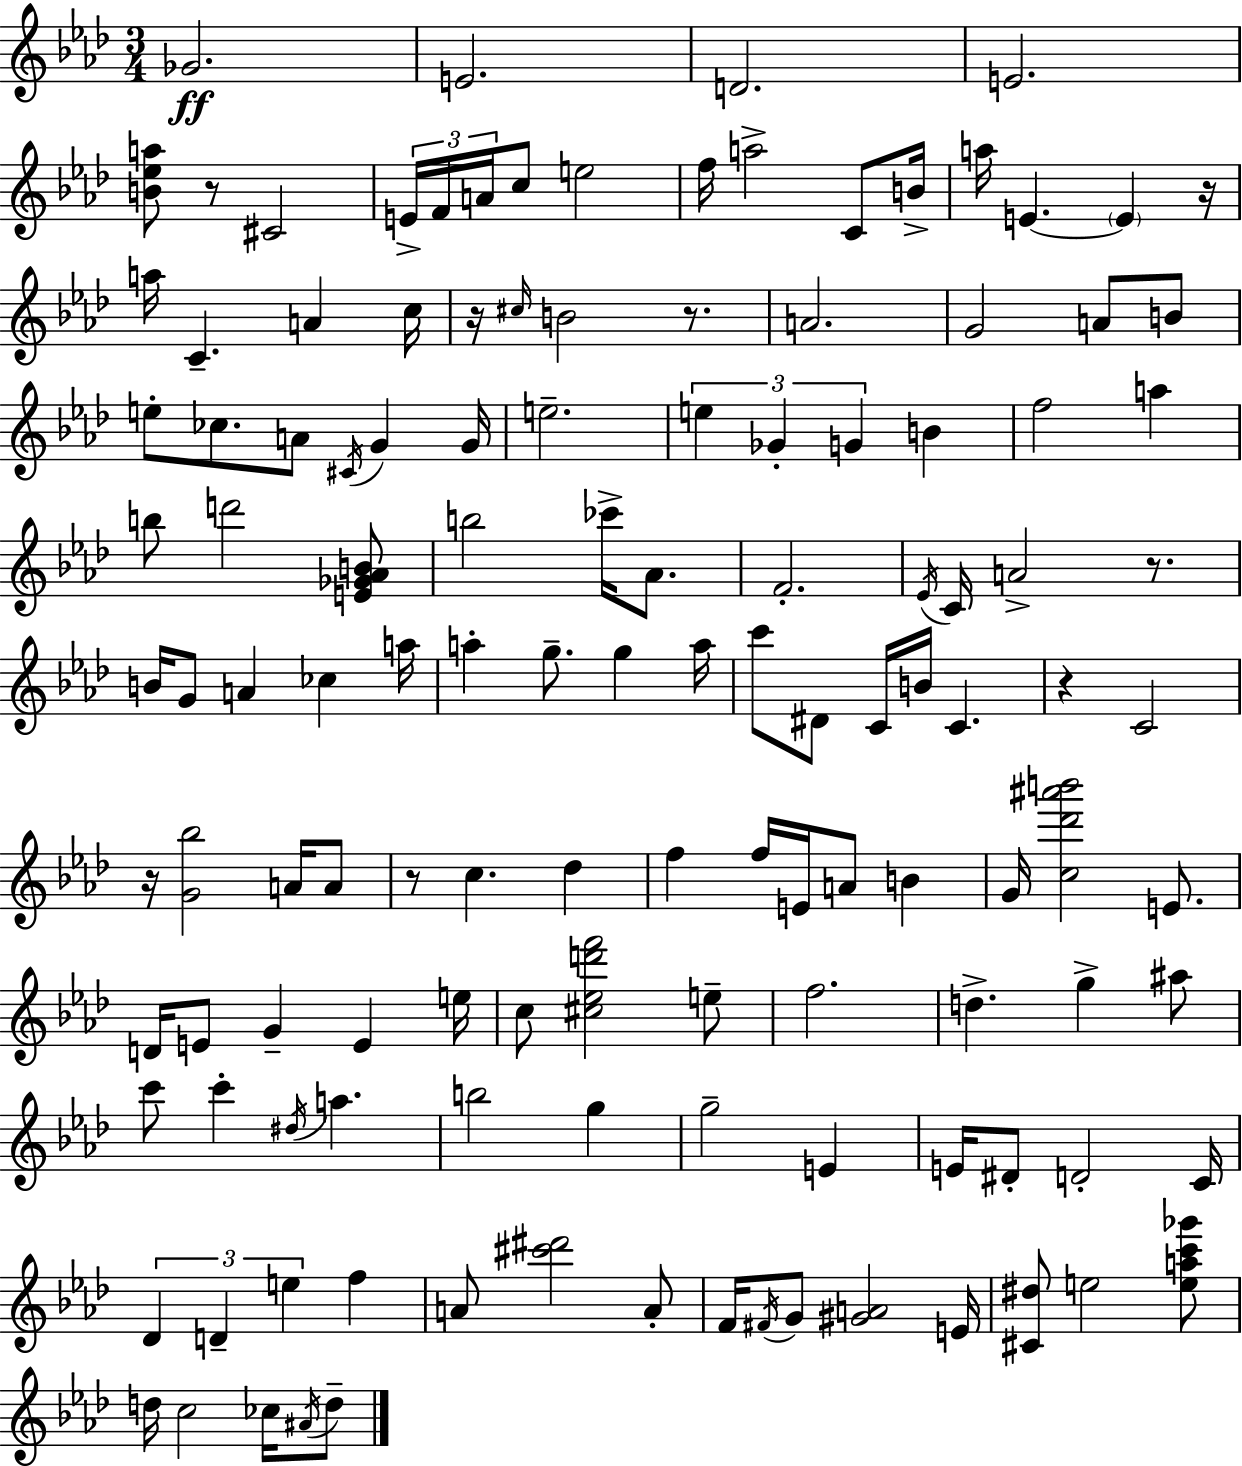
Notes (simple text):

Gb4/h. E4/h. D4/h. E4/h. [B4,Eb5,A5]/e R/e C#4/h 3(E4/s F4/s A4/s) C5/e E5/h F5/s A5/h C4/e B4/s A5/s E4/q. E4/q R/s A5/s C4/q. A4/q C5/s R/s {C#5/s} B4/h R/e. A4/h. G4/h A4/e B4/e E5/e Cb5/e. A4/e {C#4/s} G4/q G4/s E5/h. 3(E5/q Gb4/q G4/q) B4/q F5/h A5/q B5/e D6/h [E4,Gb4,Ab4,B4]/e B5/h Cb6/s Ab4/e. F4/h. {Eb4/s} C4/s A4/h R/e. B4/s G4/e A4/q Cb5/q A5/s A5/q G5/e. G5/q A5/s C6/e D#4/e C4/s B4/s C4/q. R/q C4/h R/s [G4,Bb5]/h A4/s A4/e R/e C5/q. Db5/q F5/q F5/s E4/s A4/e B4/q G4/s [C5,Db6,A#6,B6]/h E4/e. D4/s E4/e G4/q E4/q E5/s C5/e [C#5,Eb5,D6,F6]/h E5/e F5/h. D5/q. G5/q A#5/e C6/e C6/q {D#5/s} A5/q. B5/h G5/q G5/h E4/q E4/s D#4/e D4/h C4/s 3(Db4/q D4/q E5/q) F5/q A4/e [C#6,D#6]/h A4/e F4/s {F#4/s} G4/e [G#4,A4]/h E4/s [C#4,D#5]/e E5/h [E5,A5,C6,Gb6]/e D5/s C5/h Cb5/s {A#4/s} D5/e